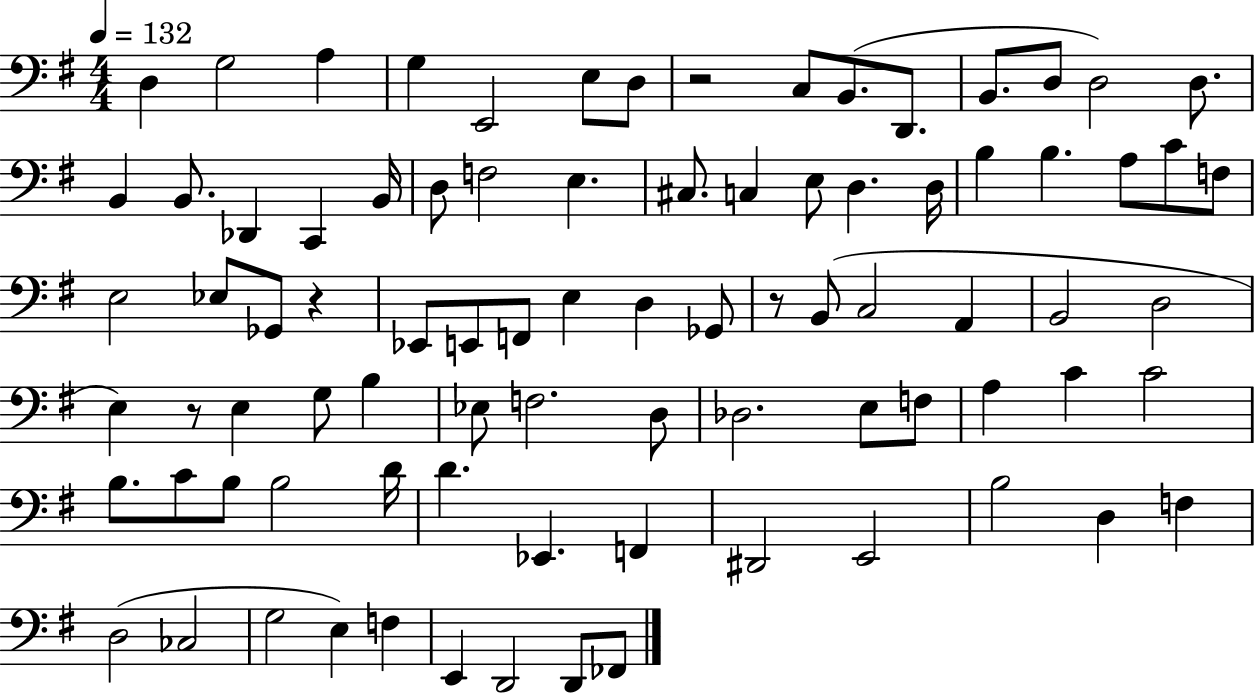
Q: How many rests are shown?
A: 4